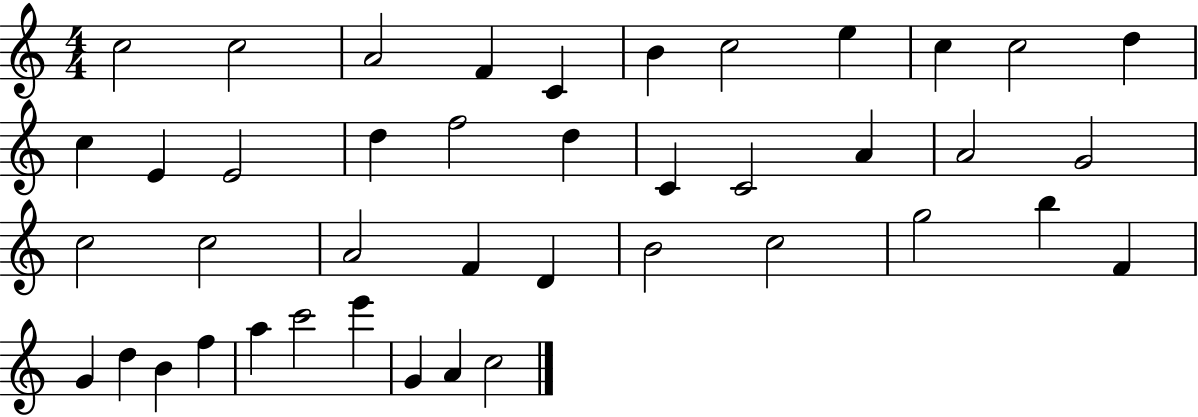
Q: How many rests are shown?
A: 0